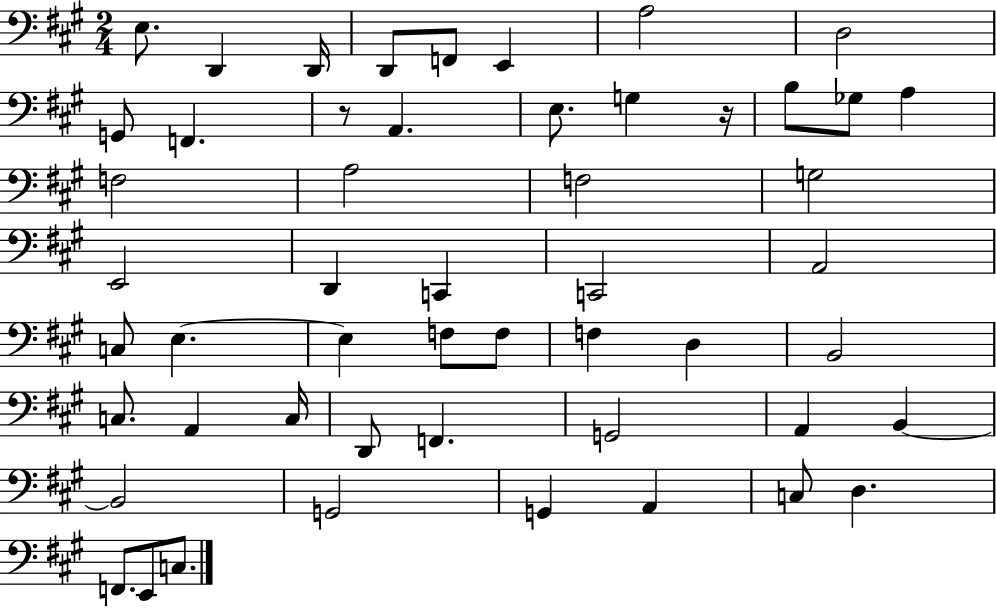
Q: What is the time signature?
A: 2/4